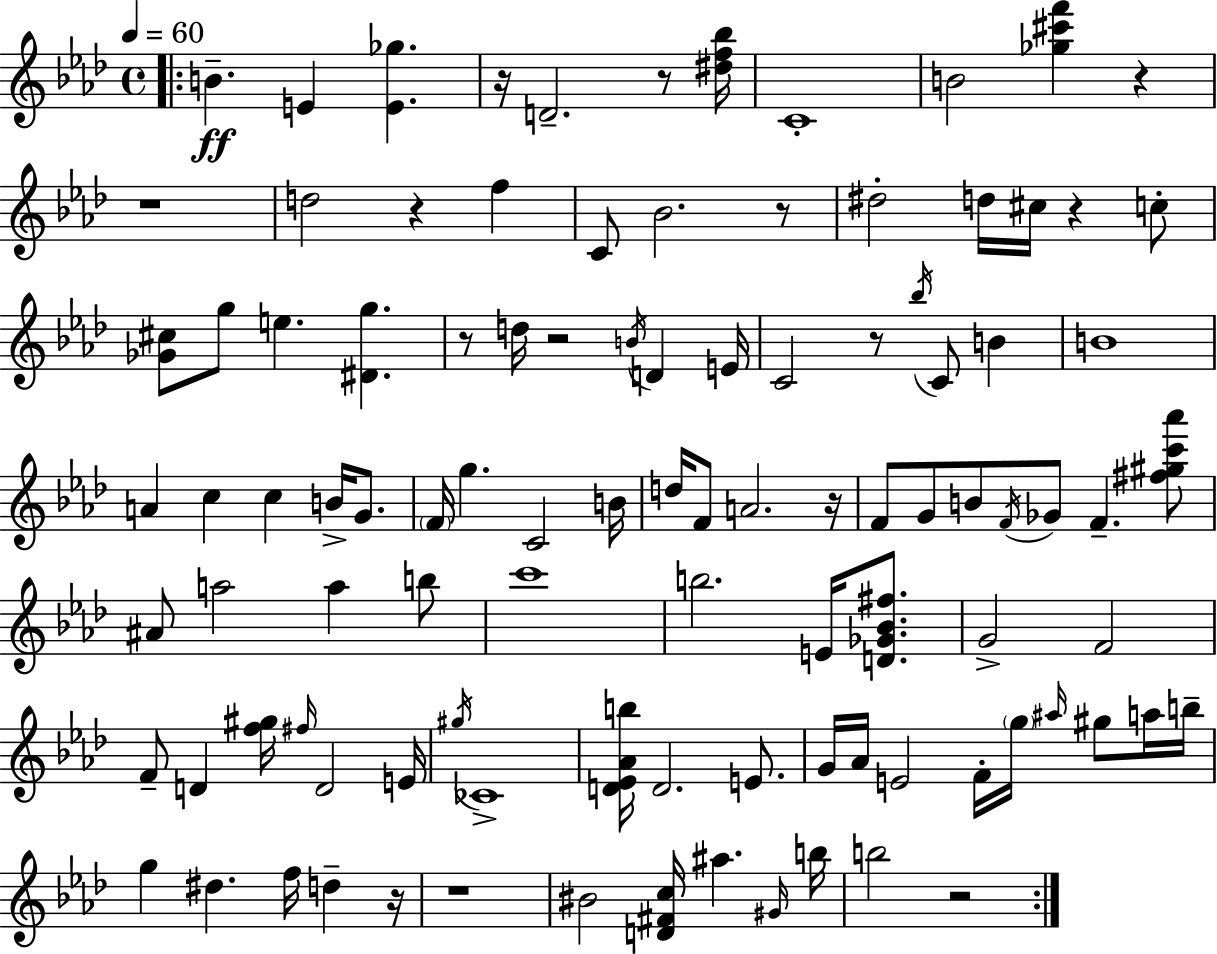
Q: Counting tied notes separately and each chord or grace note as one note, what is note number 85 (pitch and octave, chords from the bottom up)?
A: A#5